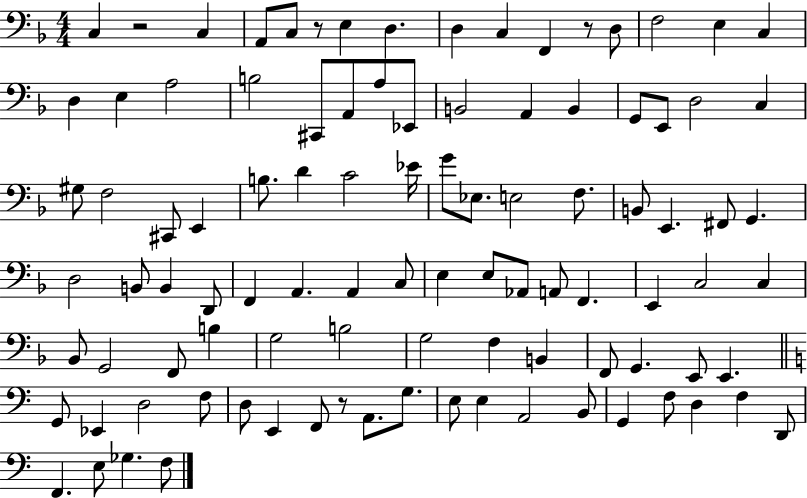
{
  \clef bass
  \numericTimeSignature
  \time 4/4
  \key f \major
  c4 r2 c4 | a,8 c8 r8 e4 d4. | d4 c4 f,4 r8 d8 | f2 e4 c4 | \break d4 e4 a2 | b2 cis,8 a,8 a8 ees,8 | b,2 a,4 b,4 | g,8 e,8 d2 c4 | \break gis8 f2 cis,8 e,4 | b8. d'4 c'2 ees'16 | g'8 ees8. e2 f8. | b,8 e,4. fis,8 g,4. | \break d2 b,8 b,4 d,8 | f,4 a,4. a,4 c8 | e4 e8 aes,8 a,8 f,4. | e,4 c2 c4 | \break bes,8 g,2 f,8 b4 | g2 b2 | g2 f4 b,4 | f,8 g,4. e,8 e,4. | \break \bar "||" \break \key a \minor g,8 ees,4 d2 f8 | d8 e,4 f,8 r8 a,8. g8. | e8 e4 a,2 b,8 | g,4 f8 d4 f4 d,8 | \break f,4. e8 ges4. f8 | \bar "|."
}